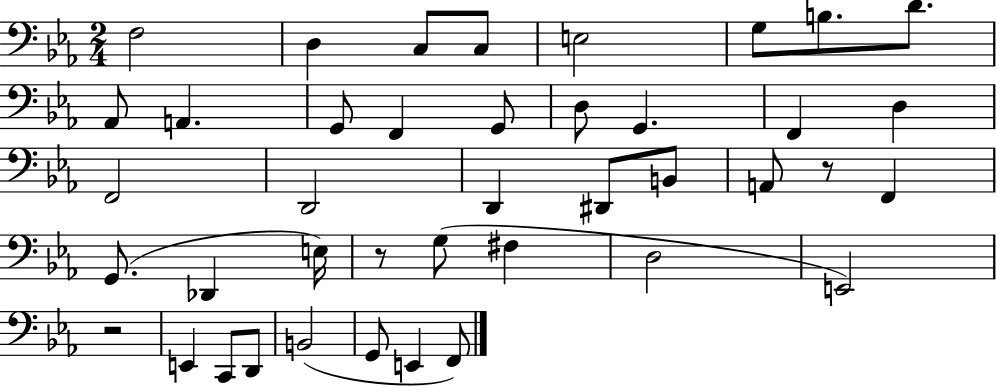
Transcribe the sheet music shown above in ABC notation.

X:1
T:
M:2/4
L:1/8
K:Eb clef=bass
F,4 | D,2 C, C, | =E,4 | G, =B,3/2 D3/2 |
A,, =A,,3 | G,, F,,2 G,, | D, G,,3 | F,,2 D,2 |
F,,4 | D,,4 | D,,2 ^D,, =B,, | =A,, z F,,2 |
(G,,3/2 _D,,2 =E,/2) | z (G, ^F,2 | D,4 | =E,,4) |
z4 | =E,,2 C,, D,, | (=B,,4 | G,, =E,,2 F,,) |]